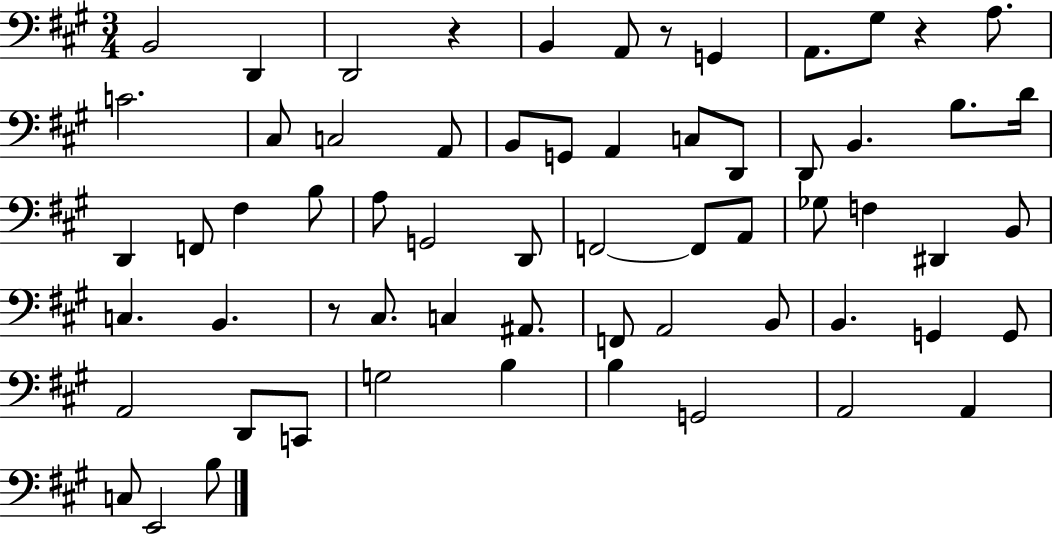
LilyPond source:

{
  \clef bass
  \numericTimeSignature
  \time 3/4
  \key a \major
  b,2 d,4 | d,2 r4 | b,4 a,8 r8 g,4 | a,8. gis8 r4 a8. | \break c'2. | cis8 c2 a,8 | b,8 g,8 a,4 c8 d,8 | d,8 b,4. b8. d'16 | \break d,4 f,8 fis4 b8 | a8 g,2 d,8 | f,2~ f,8 a,8 | ges8 f4 dis,4 b,8 | \break c4. b,4. | r8 cis8. c4 ais,8. | f,8 a,2 b,8 | b,4. g,4 g,8 | \break a,2 d,8 c,8 | g2 b4 | b4 g,2 | a,2 a,4 | \break c8 e,2 b8 | \bar "|."
}